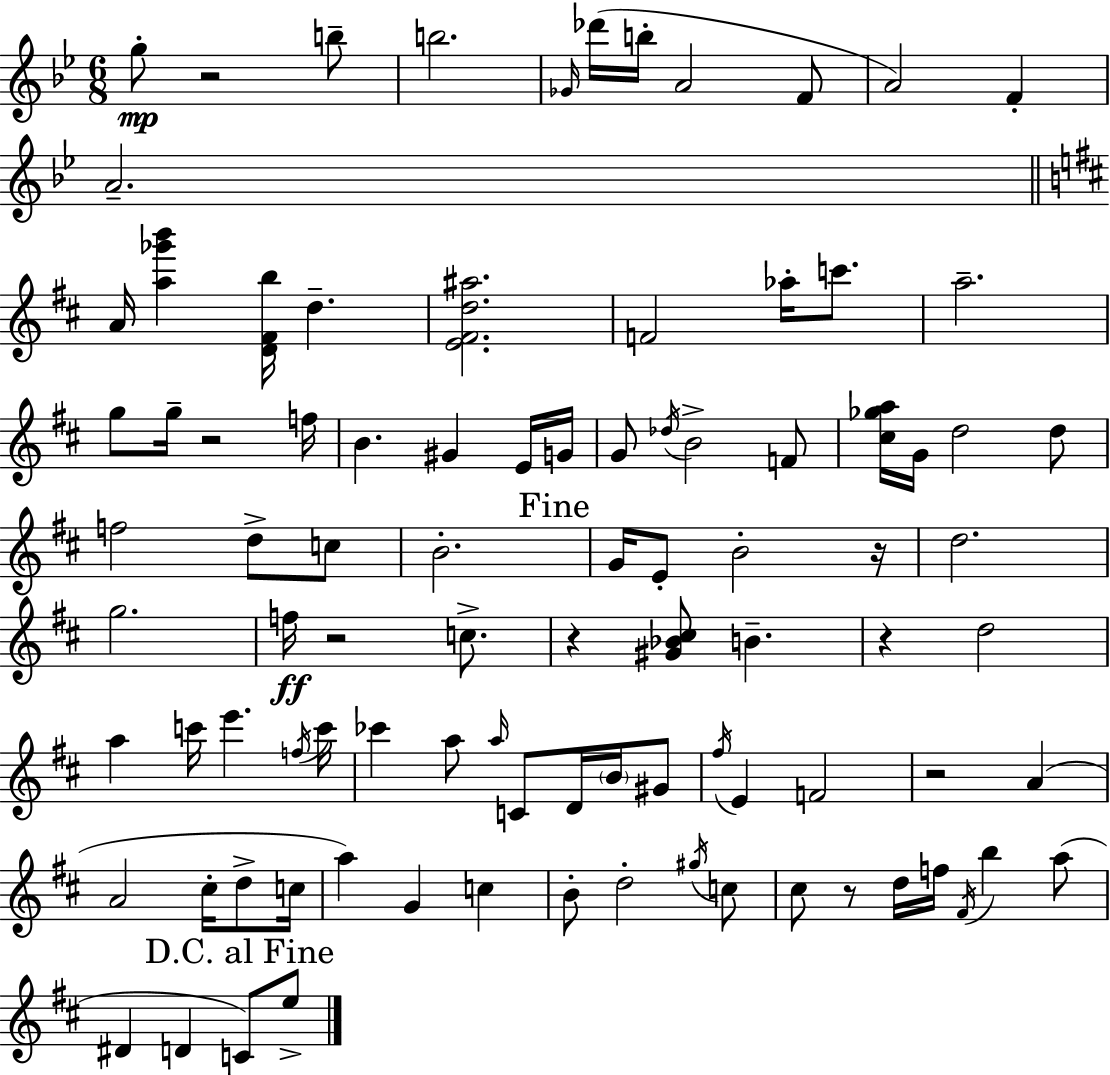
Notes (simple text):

G5/e R/h B5/e B5/h. {Gb4/s} Db6/s B5/s A4/h F4/e A4/h F4/q A4/h. A4/s [A5,Gb6,B6]/q [D4,F#4,B5]/s D5/q. [E4,F#4,D5,A#5]/h. F4/h Ab5/s C6/e. A5/h. G5/e G5/s R/h F5/s B4/q. G#4/q E4/s G4/s G4/e {Db5/s} B4/h F4/e [C#5,Gb5,A5]/s G4/s D5/h D5/e F5/h D5/e C5/e B4/h. G4/s E4/e B4/h R/s D5/h. G5/h. F5/s R/h C5/e. R/q [G#4,Bb4,C#5]/e B4/q. R/q D5/h A5/q C6/s E6/q. {F5/s} C6/s Cb6/q A5/e {A5/s} C4/e D4/s B4/s G#4/e {F#5/s} E4/q F4/h R/h A4/q A4/h C#5/s D5/e C5/s A5/q G4/q C5/q B4/e D5/h {G#5/s} C5/e C#5/e R/e D5/s F5/s {F#4/s} B5/q A5/e D#4/q D4/q C4/e E5/e